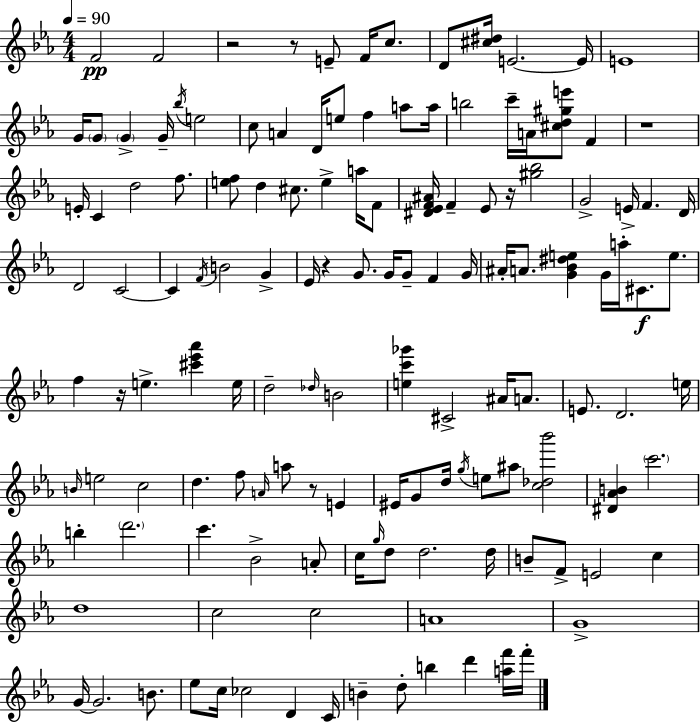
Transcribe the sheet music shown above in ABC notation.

X:1
T:
M:4/4
L:1/8
Q:1/4=90
K:Cm
!pp!F4 F4 | z4 z !tenuto!=E F/2 c3/2 | D [^c^d]/2 =E6- =E/2 | =E8 |
G/2 G !accent!G2 !tenuto!G/2 {/b/2} =e4 | c =A2 D/2 =e f2 =a =a/2 | =b4 !tenuto!c'/2 =A/2 [^cd^g=e'] F2 | z8 |
.=E/2 C2 d4 f3/2 | [=ef] d2 ^c3/2 !accent!=e2 =a/2 F | [^DEF^A]/2 !tenuto!F2 E z/2 [^gb]4 | !accent!G4 !accent!=E/2 F3 D/2 |
D4 C4- | C2 {/F/2} =B4 !accent!G2 | E/2 z2 G3/2 G/2 !tenuto!G F2 G/2 | .^A/2 =A3/2 [GB^d=e]2 G/2 .=a/2 !f!^C3/2 =e3/2 |
f2 z/2 !accent!=e3 [^c'_e'a']2 =e/2 | !tenuto!d4 {_d/2} =B4 | [=ec'_g']2 !accent!^C4 ^A/2 =A3/2 | =E3/2 D6 =e/2 |
{=B/2} =e4 c4 | d3 f {=A/2} =a z =E2 | ^E/2 G d/2 {/g/2} =e ^a [c_db']4 | [^DA=B]2 c'6 |
.=b2 d'6 | c'3 !accent!B4 .=A | c/2 {g/2} d d6 d/2 | !tenuto!=B !accent!F =E4 c2 |
d8 | c4 c4 | =A8 | !accent!G8 |
G/2- G6 =B3/2 | e c/2 _c4 D2 =C/2 | !tenuto!=B2 .d =b2 d'2 [=af']/2 .f'/2 |]